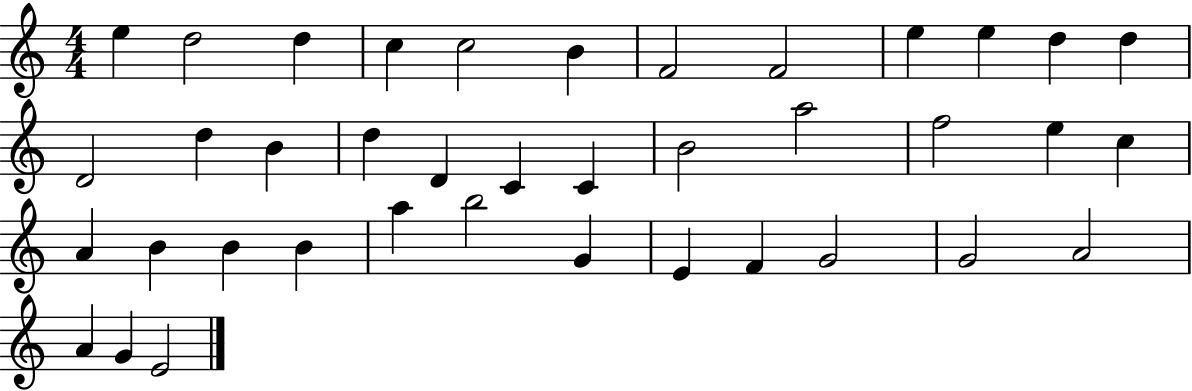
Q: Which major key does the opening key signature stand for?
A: C major